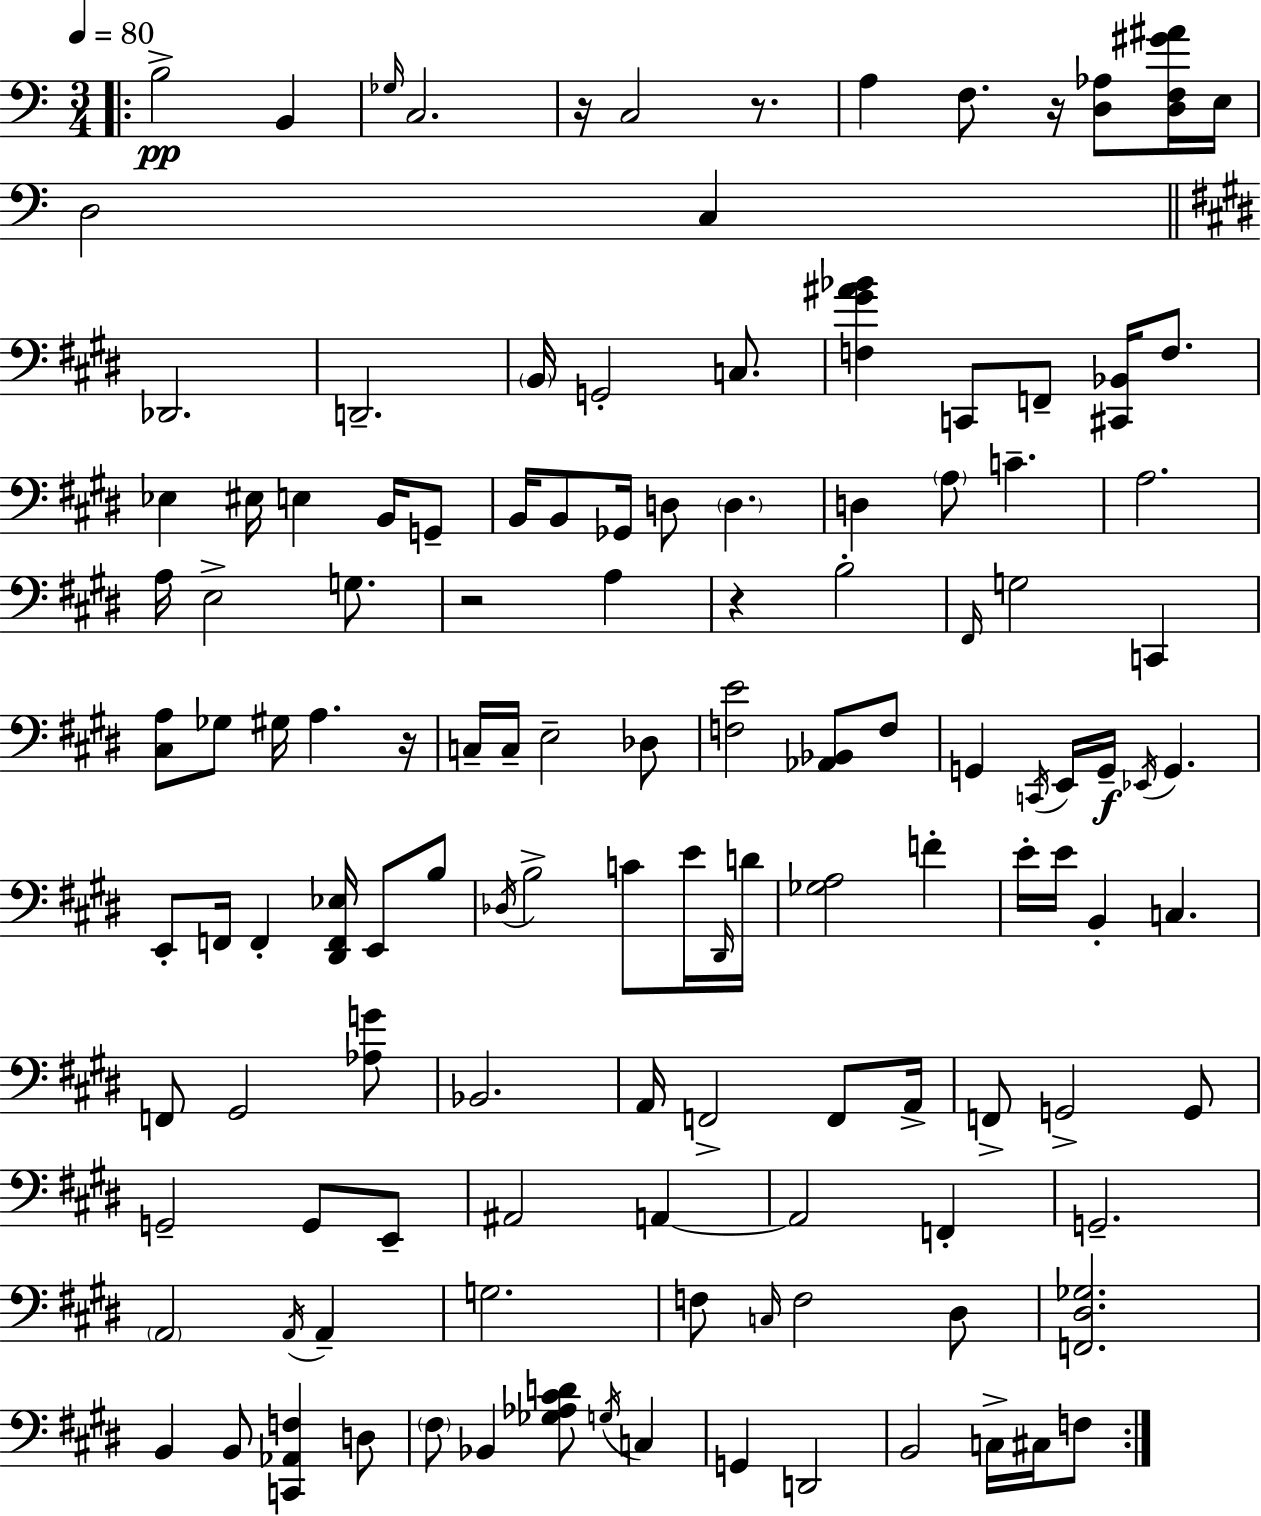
{
  \clef bass
  \numericTimeSignature
  \time 3/4
  \key a \minor
  \tempo 4 = 80
  \repeat volta 2 { \bar ".|:" b2->\pp b,4 | \grace { ges16 } c2. | r16 c2 r8. | a4 f8. r16 <d aes>8 <d f gis' ais'>16 e16 | \break d2 c4 | \bar "||" \break \key e \major des,2. | d,2.-- | \parenthesize b,16 g,2-. c8. | <f gis' ais' bes'>4 c,8 f,8-- <cis, bes,>16 f8. | \break ees4 eis16 e4 b,16 g,8-- | b,16 b,8 ges,16 d8 \parenthesize d4. | d4 \parenthesize a8 c'4.-- | a2. | \break a16 e2-> g8. | r2 a4 | r4 b2-. | \grace { fis,16 } g2 c,4 | \break <cis a>8 ges8 gis16 a4. r16 | c16-- c16-- e2-- des8 | <f e'>2 <aes, bes,>8 f8 | g,4 \acciaccatura { c,16 } e,16 g,16--\f \acciaccatura { ees,16 } g,4. | \break e,8-. f,16 f,4-. <dis, f, ees>16 e,8 b8 | \acciaccatura { des16 } b2-> c'8 e'16 \grace { dis,16 } d'16 | <ges a>2 f'4-. | e'16-. e'16 b,4-. c4. | \break f,8 gis,2 <aes g'>8 | bes,2. | a,16 f,2-> f,8 a,16-> | f,8-> g,2-> g,8 | \break g,2-- g,8 e,8-- | ais,2 a,4~ | a,2 f,4-. | g,2.-- | \break \parenthesize a,2 \acciaccatura { a,16 } a,4-- | g2. | f8 \grace { c16 } f2 dis8 | <f, dis ges>2. | \break b,4 b,8 <c, aes, f>4 d8 | \parenthesize fis8 bes,4 <ges aes cis' d'>8 \acciaccatura { g16 } c4 | g,4 d,2 | b,2 c16-> cis16 f8 | \break }
}